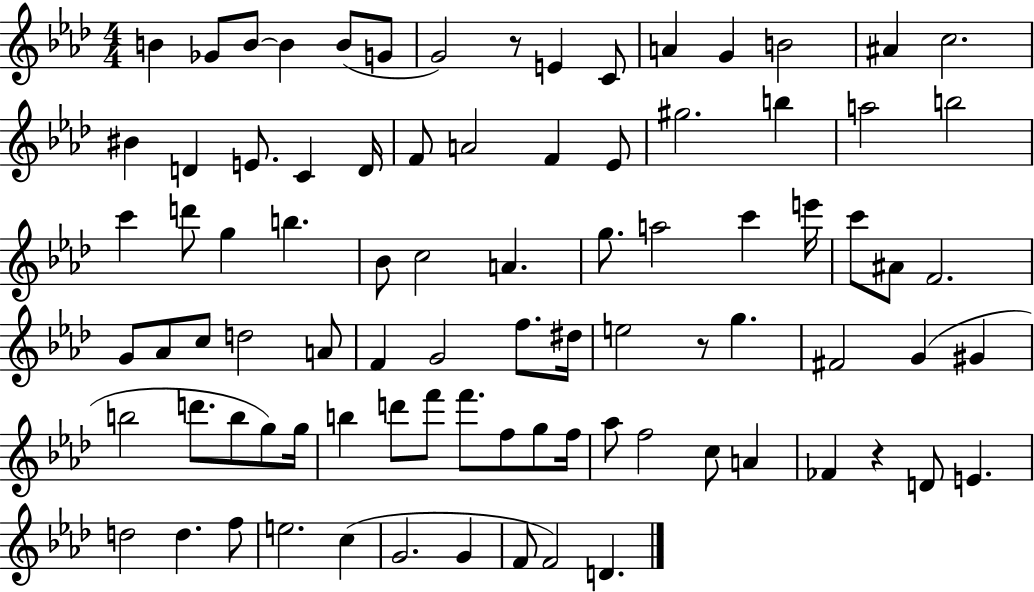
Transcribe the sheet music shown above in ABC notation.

X:1
T:
M:4/4
L:1/8
K:Ab
=B2 _G =B- =B2 (=B =G | G4) z =E2 C | =A2 G2 =B4 | ^A2 c6 |
^B2 =D2 =E3/2 C2 =D/2 | F =A4 F2 E | ^g6 =b2 | =a4 =b4 |
c'2 =d' g2 =b3 | B c4 =A3 | g3/2 =a4 c'2 =e'/2 | c' ^A F6 |
G A c =d4 =A | F2 G4 f3/2 ^d/2 | =e4 z g3 | ^F4 (G2 ^G2 |
=b4 =d'3/2 =b g) g/2 | =b2 =d' f' f'3/2 f g f/2 | a f4 c =A2 | _F2 z2 =D =E3 |
=d4 =d3 f | =e6 (c2 | G6 G2 | F F4) =D3 |]